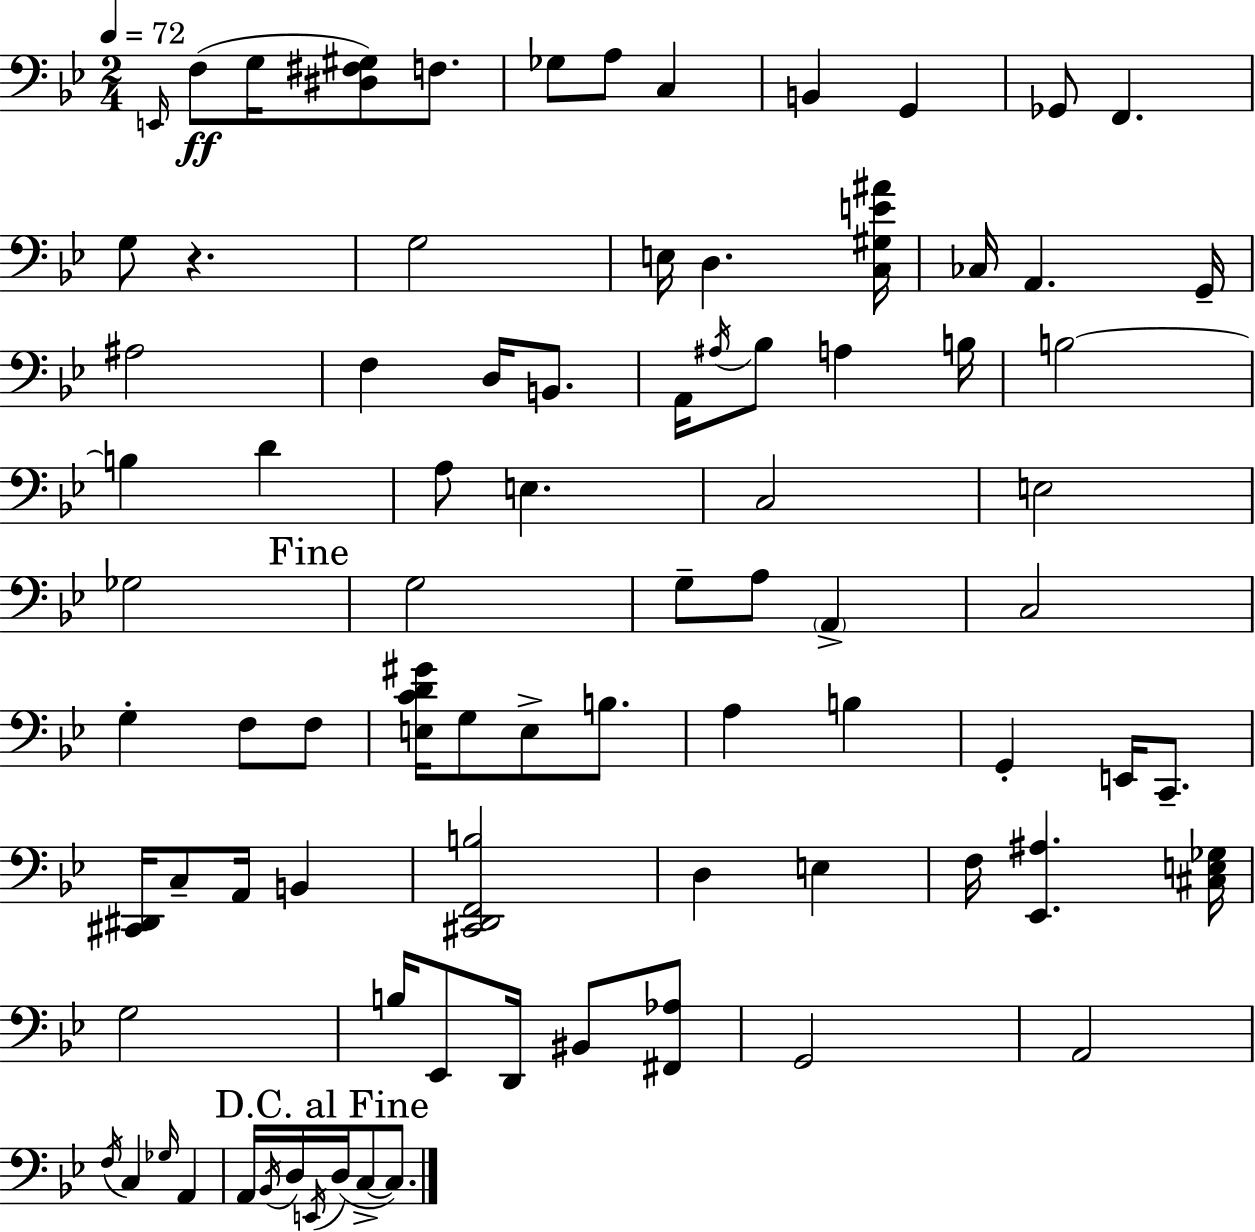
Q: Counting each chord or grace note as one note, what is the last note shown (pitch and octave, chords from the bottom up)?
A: C3